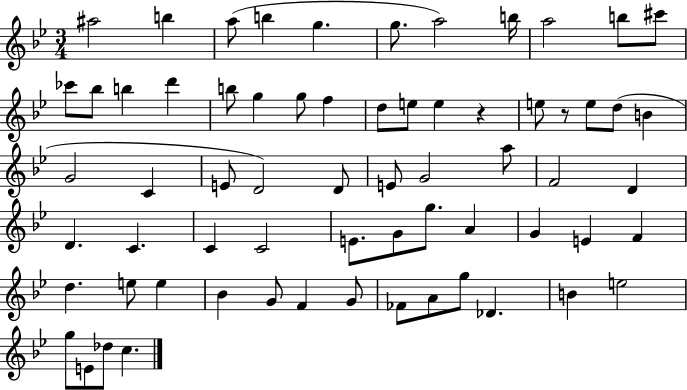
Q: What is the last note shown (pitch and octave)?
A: C5